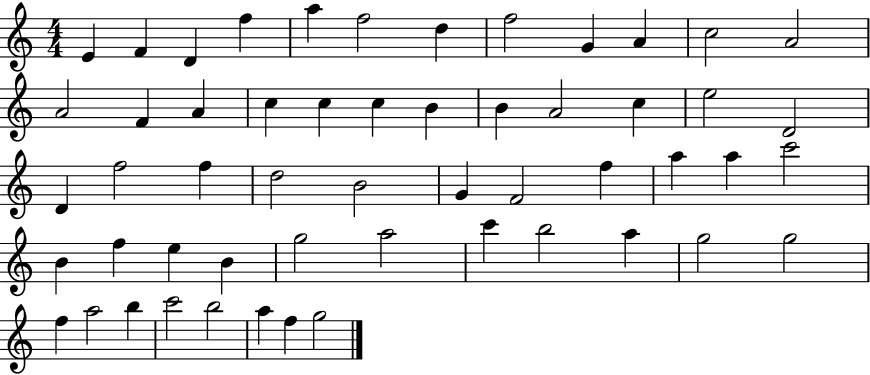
X:1
T:
M:4/4
L:1/8
K:C
E2 F2 D2 f2 | a2 f4 d2 | f4 G2 A2 | c4 A4 |
A4 F2 A2 | c2 c2 c2 B2 | B2 A4 c2 | e4 D4 |
D2 f4 f2 | d4 B4 | G2 F4 f2 | a2 a2 c'4 |
B2 f2 e2 B2 | g4 a4 | c'2 b4 a2 | g4 g4 |
f2 a4 b2 | c'4 b4 | a2 f2 g4 |]